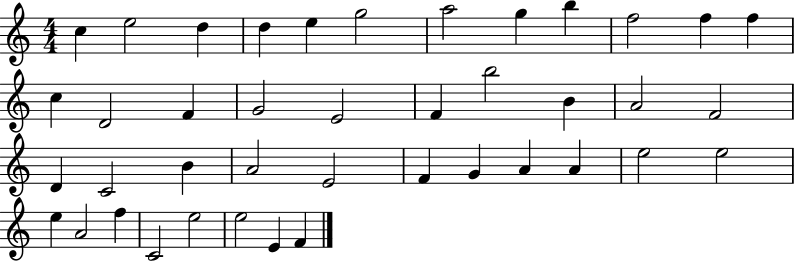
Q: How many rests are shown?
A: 0